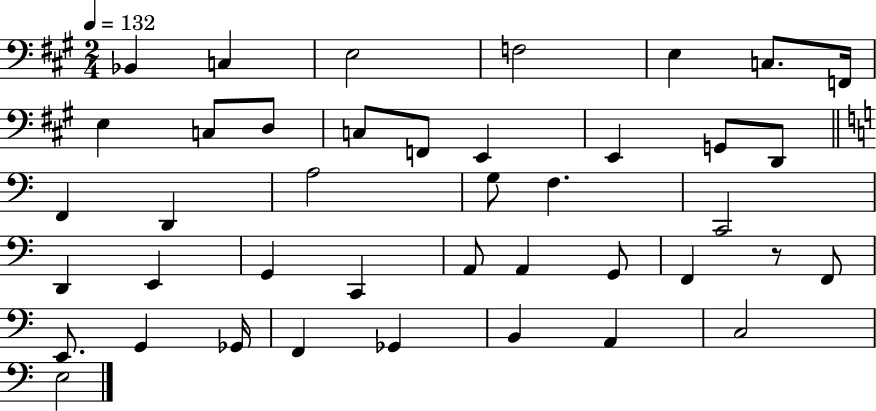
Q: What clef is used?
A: bass